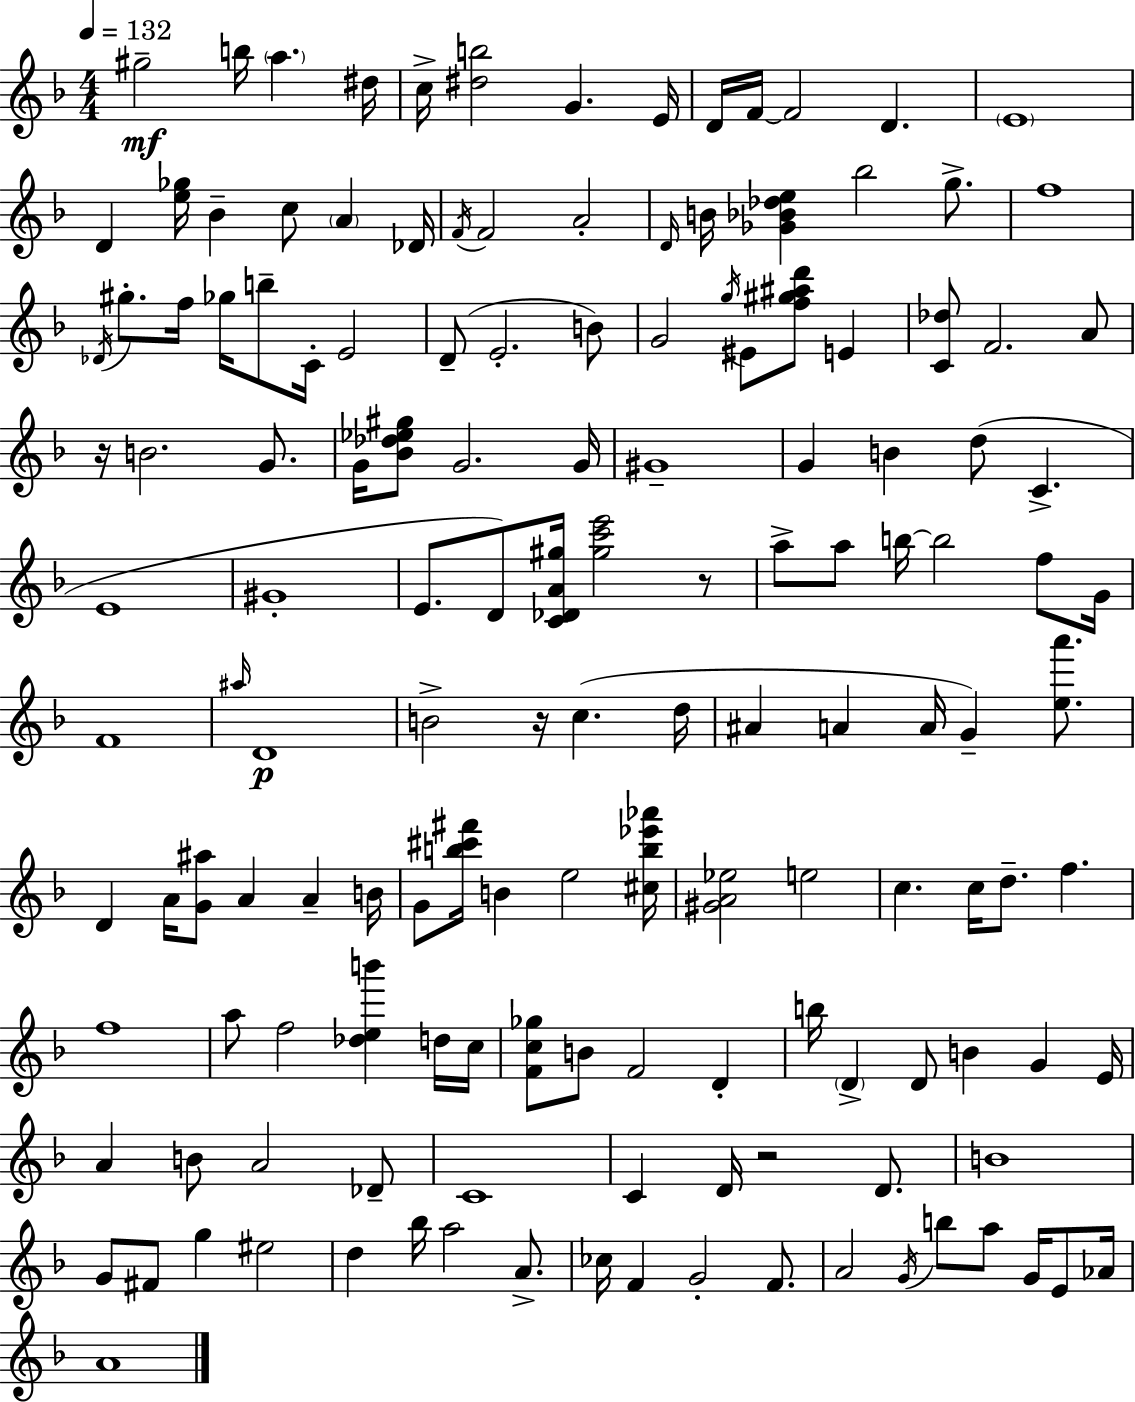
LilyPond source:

{
  \clef treble
  \numericTimeSignature
  \time 4/4
  \key f \major
  \tempo 4 = 132
  gis''2--\mf b''16 \parenthesize a''4. dis''16 | c''16-> <dis'' b''>2 g'4. e'16 | d'16 f'16~ f'2 d'4. | \parenthesize e'1 | \break d'4 <e'' ges''>16 bes'4-- c''8 \parenthesize a'4 des'16 | \acciaccatura { f'16 } f'2 a'2-. | \grace { d'16 } b'16 <ges' bes' des'' e''>4 bes''2 g''8.-> | f''1 | \break \acciaccatura { des'16 } gis''8.-. f''16 ges''16 b''8-- c'16-. e'2 | d'8--( e'2.-. b'8) | g'2 \acciaccatura { g''16 } eis'8 <f'' gis'' ais'' d'''>8 e'4 | <c' des''>8 f'2. a'8 | \break r16 b'2. g'8. | g'16 <bes' des'' ees'' gis''>8 g'2. g'16 | gis'1-- | g'4 b'4 d''8( c'4.-> | \break e'1 | gis'1-. | e'8. d'8) <c' des' a' gis''>16 <gis'' c''' e'''>2 r8 | a''8-> a''8 b''16~ b''2 f''8 g'16 | \break f'1 | \grace { ais''16 } d'1\p | b'2-> r16 c''4.( d''16 | ais'4 a'4 a'16 g'4--) <e'' a'''>8. | \break d'4 a'16 <g' ais''>8 a'4 a'4-- b'16 | g'8 <b'' cis''' fis'''>16 b'4 e''2 <cis'' b'' ees''' aes'''>16 | <gis' a' ees''>2 e''2 | c''4. c''16 d''8.-- f''4. | \break f''1 | a''8 f''2 <des'' e'' b'''>4 d''16 c''16 | <f' c'' ges''>8 b'8 f'2 d'4-. | b''16 \parenthesize d'4-> d'8 b'4 g'4 e'16 | \break a'4 b'8 a'2 des'8-- | c'1 | c'4 d'16 r2 d'8. | b'1 | \break g'8 fis'8 g''4 eis''2 | d''4 bes''16 a''2 a'8.-> | ces''16 f'4 g'2-. f'8. | a'2 \acciaccatura { g'16 } b''8 a''8 g'16 e'8 aes'16 | \break a'1 | \bar "|."
}